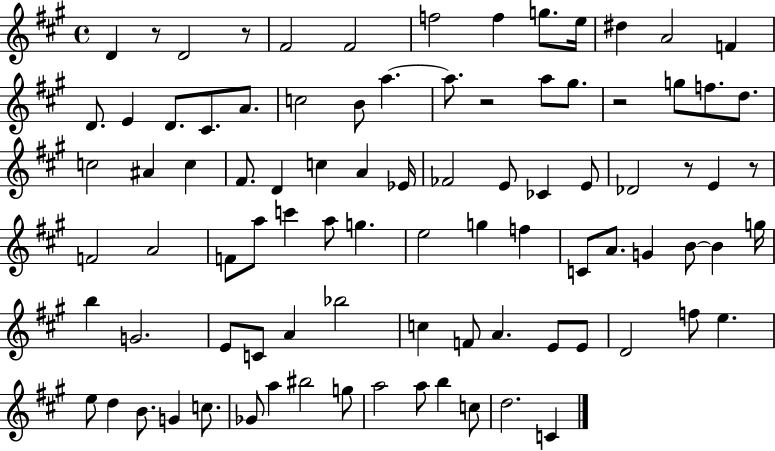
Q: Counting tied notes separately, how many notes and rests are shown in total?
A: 90